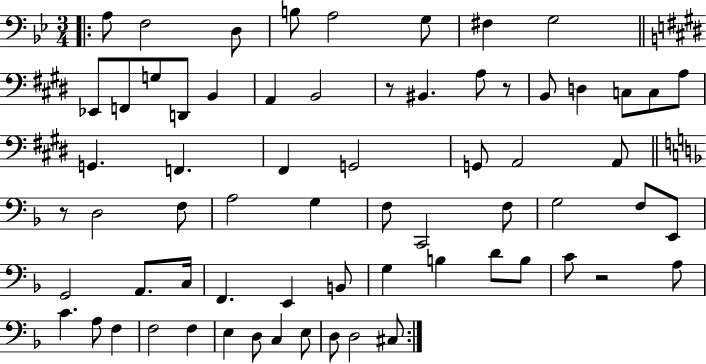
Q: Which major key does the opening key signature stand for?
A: Bb major